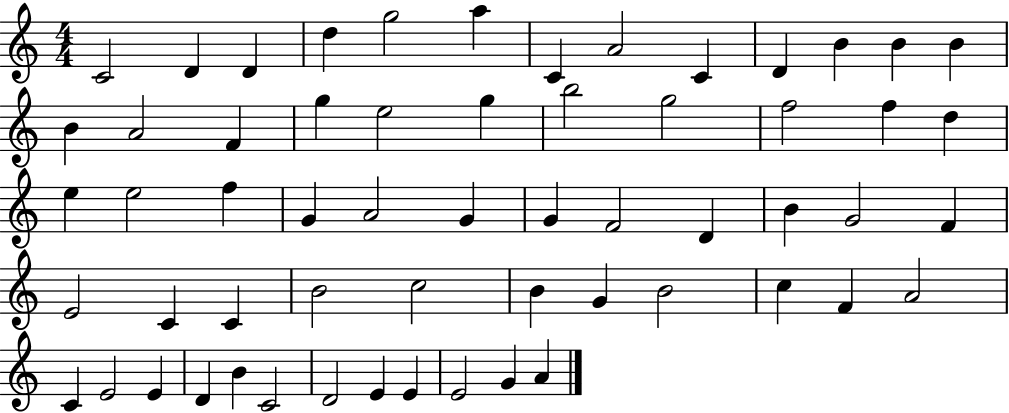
C4/h D4/q D4/q D5/q G5/h A5/q C4/q A4/h C4/q D4/q B4/q B4/q B4/q B4/q A4/h F4/q G5/q E5/h G5/q B5/h G5/h F5/h F5/q D5/q E5/q E5/h F5/q G4/q A4/h G4/q G4/q F4/h D4/q B4/q G4/h F4/q E4/h C4/q C4/q B4/h C5/h B4/q G4/q B4/h C5/q F4/q A4/h C4/q E4/h E4/q D4/q B4/q C4/h D4/h E4/q E4/q E4/h G4/q A4/q